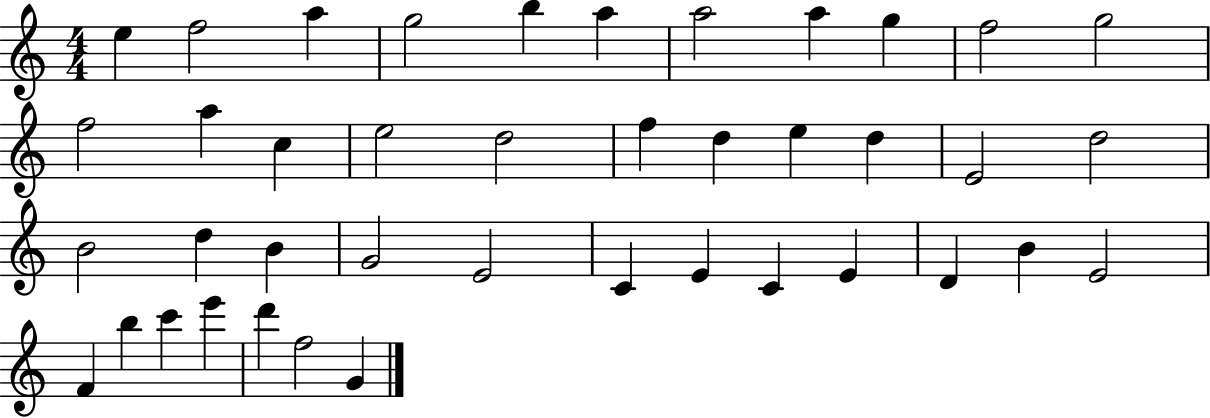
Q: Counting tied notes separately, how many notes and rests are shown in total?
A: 41